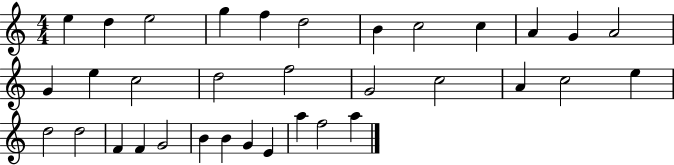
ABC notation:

X:1
T:
M:4/4
L:1/8
K:C
e2 d2 e4 | g2 f2 d4 | B2 c4 c2 | A2 G2 A4 |
G2 e2 c4 | d4 f4 | G4 c4 | A2 c4 e2 |
d4 d4 | F2 F2 G4 | B2 B2 G2 E2 | a2 f4 a2 |]